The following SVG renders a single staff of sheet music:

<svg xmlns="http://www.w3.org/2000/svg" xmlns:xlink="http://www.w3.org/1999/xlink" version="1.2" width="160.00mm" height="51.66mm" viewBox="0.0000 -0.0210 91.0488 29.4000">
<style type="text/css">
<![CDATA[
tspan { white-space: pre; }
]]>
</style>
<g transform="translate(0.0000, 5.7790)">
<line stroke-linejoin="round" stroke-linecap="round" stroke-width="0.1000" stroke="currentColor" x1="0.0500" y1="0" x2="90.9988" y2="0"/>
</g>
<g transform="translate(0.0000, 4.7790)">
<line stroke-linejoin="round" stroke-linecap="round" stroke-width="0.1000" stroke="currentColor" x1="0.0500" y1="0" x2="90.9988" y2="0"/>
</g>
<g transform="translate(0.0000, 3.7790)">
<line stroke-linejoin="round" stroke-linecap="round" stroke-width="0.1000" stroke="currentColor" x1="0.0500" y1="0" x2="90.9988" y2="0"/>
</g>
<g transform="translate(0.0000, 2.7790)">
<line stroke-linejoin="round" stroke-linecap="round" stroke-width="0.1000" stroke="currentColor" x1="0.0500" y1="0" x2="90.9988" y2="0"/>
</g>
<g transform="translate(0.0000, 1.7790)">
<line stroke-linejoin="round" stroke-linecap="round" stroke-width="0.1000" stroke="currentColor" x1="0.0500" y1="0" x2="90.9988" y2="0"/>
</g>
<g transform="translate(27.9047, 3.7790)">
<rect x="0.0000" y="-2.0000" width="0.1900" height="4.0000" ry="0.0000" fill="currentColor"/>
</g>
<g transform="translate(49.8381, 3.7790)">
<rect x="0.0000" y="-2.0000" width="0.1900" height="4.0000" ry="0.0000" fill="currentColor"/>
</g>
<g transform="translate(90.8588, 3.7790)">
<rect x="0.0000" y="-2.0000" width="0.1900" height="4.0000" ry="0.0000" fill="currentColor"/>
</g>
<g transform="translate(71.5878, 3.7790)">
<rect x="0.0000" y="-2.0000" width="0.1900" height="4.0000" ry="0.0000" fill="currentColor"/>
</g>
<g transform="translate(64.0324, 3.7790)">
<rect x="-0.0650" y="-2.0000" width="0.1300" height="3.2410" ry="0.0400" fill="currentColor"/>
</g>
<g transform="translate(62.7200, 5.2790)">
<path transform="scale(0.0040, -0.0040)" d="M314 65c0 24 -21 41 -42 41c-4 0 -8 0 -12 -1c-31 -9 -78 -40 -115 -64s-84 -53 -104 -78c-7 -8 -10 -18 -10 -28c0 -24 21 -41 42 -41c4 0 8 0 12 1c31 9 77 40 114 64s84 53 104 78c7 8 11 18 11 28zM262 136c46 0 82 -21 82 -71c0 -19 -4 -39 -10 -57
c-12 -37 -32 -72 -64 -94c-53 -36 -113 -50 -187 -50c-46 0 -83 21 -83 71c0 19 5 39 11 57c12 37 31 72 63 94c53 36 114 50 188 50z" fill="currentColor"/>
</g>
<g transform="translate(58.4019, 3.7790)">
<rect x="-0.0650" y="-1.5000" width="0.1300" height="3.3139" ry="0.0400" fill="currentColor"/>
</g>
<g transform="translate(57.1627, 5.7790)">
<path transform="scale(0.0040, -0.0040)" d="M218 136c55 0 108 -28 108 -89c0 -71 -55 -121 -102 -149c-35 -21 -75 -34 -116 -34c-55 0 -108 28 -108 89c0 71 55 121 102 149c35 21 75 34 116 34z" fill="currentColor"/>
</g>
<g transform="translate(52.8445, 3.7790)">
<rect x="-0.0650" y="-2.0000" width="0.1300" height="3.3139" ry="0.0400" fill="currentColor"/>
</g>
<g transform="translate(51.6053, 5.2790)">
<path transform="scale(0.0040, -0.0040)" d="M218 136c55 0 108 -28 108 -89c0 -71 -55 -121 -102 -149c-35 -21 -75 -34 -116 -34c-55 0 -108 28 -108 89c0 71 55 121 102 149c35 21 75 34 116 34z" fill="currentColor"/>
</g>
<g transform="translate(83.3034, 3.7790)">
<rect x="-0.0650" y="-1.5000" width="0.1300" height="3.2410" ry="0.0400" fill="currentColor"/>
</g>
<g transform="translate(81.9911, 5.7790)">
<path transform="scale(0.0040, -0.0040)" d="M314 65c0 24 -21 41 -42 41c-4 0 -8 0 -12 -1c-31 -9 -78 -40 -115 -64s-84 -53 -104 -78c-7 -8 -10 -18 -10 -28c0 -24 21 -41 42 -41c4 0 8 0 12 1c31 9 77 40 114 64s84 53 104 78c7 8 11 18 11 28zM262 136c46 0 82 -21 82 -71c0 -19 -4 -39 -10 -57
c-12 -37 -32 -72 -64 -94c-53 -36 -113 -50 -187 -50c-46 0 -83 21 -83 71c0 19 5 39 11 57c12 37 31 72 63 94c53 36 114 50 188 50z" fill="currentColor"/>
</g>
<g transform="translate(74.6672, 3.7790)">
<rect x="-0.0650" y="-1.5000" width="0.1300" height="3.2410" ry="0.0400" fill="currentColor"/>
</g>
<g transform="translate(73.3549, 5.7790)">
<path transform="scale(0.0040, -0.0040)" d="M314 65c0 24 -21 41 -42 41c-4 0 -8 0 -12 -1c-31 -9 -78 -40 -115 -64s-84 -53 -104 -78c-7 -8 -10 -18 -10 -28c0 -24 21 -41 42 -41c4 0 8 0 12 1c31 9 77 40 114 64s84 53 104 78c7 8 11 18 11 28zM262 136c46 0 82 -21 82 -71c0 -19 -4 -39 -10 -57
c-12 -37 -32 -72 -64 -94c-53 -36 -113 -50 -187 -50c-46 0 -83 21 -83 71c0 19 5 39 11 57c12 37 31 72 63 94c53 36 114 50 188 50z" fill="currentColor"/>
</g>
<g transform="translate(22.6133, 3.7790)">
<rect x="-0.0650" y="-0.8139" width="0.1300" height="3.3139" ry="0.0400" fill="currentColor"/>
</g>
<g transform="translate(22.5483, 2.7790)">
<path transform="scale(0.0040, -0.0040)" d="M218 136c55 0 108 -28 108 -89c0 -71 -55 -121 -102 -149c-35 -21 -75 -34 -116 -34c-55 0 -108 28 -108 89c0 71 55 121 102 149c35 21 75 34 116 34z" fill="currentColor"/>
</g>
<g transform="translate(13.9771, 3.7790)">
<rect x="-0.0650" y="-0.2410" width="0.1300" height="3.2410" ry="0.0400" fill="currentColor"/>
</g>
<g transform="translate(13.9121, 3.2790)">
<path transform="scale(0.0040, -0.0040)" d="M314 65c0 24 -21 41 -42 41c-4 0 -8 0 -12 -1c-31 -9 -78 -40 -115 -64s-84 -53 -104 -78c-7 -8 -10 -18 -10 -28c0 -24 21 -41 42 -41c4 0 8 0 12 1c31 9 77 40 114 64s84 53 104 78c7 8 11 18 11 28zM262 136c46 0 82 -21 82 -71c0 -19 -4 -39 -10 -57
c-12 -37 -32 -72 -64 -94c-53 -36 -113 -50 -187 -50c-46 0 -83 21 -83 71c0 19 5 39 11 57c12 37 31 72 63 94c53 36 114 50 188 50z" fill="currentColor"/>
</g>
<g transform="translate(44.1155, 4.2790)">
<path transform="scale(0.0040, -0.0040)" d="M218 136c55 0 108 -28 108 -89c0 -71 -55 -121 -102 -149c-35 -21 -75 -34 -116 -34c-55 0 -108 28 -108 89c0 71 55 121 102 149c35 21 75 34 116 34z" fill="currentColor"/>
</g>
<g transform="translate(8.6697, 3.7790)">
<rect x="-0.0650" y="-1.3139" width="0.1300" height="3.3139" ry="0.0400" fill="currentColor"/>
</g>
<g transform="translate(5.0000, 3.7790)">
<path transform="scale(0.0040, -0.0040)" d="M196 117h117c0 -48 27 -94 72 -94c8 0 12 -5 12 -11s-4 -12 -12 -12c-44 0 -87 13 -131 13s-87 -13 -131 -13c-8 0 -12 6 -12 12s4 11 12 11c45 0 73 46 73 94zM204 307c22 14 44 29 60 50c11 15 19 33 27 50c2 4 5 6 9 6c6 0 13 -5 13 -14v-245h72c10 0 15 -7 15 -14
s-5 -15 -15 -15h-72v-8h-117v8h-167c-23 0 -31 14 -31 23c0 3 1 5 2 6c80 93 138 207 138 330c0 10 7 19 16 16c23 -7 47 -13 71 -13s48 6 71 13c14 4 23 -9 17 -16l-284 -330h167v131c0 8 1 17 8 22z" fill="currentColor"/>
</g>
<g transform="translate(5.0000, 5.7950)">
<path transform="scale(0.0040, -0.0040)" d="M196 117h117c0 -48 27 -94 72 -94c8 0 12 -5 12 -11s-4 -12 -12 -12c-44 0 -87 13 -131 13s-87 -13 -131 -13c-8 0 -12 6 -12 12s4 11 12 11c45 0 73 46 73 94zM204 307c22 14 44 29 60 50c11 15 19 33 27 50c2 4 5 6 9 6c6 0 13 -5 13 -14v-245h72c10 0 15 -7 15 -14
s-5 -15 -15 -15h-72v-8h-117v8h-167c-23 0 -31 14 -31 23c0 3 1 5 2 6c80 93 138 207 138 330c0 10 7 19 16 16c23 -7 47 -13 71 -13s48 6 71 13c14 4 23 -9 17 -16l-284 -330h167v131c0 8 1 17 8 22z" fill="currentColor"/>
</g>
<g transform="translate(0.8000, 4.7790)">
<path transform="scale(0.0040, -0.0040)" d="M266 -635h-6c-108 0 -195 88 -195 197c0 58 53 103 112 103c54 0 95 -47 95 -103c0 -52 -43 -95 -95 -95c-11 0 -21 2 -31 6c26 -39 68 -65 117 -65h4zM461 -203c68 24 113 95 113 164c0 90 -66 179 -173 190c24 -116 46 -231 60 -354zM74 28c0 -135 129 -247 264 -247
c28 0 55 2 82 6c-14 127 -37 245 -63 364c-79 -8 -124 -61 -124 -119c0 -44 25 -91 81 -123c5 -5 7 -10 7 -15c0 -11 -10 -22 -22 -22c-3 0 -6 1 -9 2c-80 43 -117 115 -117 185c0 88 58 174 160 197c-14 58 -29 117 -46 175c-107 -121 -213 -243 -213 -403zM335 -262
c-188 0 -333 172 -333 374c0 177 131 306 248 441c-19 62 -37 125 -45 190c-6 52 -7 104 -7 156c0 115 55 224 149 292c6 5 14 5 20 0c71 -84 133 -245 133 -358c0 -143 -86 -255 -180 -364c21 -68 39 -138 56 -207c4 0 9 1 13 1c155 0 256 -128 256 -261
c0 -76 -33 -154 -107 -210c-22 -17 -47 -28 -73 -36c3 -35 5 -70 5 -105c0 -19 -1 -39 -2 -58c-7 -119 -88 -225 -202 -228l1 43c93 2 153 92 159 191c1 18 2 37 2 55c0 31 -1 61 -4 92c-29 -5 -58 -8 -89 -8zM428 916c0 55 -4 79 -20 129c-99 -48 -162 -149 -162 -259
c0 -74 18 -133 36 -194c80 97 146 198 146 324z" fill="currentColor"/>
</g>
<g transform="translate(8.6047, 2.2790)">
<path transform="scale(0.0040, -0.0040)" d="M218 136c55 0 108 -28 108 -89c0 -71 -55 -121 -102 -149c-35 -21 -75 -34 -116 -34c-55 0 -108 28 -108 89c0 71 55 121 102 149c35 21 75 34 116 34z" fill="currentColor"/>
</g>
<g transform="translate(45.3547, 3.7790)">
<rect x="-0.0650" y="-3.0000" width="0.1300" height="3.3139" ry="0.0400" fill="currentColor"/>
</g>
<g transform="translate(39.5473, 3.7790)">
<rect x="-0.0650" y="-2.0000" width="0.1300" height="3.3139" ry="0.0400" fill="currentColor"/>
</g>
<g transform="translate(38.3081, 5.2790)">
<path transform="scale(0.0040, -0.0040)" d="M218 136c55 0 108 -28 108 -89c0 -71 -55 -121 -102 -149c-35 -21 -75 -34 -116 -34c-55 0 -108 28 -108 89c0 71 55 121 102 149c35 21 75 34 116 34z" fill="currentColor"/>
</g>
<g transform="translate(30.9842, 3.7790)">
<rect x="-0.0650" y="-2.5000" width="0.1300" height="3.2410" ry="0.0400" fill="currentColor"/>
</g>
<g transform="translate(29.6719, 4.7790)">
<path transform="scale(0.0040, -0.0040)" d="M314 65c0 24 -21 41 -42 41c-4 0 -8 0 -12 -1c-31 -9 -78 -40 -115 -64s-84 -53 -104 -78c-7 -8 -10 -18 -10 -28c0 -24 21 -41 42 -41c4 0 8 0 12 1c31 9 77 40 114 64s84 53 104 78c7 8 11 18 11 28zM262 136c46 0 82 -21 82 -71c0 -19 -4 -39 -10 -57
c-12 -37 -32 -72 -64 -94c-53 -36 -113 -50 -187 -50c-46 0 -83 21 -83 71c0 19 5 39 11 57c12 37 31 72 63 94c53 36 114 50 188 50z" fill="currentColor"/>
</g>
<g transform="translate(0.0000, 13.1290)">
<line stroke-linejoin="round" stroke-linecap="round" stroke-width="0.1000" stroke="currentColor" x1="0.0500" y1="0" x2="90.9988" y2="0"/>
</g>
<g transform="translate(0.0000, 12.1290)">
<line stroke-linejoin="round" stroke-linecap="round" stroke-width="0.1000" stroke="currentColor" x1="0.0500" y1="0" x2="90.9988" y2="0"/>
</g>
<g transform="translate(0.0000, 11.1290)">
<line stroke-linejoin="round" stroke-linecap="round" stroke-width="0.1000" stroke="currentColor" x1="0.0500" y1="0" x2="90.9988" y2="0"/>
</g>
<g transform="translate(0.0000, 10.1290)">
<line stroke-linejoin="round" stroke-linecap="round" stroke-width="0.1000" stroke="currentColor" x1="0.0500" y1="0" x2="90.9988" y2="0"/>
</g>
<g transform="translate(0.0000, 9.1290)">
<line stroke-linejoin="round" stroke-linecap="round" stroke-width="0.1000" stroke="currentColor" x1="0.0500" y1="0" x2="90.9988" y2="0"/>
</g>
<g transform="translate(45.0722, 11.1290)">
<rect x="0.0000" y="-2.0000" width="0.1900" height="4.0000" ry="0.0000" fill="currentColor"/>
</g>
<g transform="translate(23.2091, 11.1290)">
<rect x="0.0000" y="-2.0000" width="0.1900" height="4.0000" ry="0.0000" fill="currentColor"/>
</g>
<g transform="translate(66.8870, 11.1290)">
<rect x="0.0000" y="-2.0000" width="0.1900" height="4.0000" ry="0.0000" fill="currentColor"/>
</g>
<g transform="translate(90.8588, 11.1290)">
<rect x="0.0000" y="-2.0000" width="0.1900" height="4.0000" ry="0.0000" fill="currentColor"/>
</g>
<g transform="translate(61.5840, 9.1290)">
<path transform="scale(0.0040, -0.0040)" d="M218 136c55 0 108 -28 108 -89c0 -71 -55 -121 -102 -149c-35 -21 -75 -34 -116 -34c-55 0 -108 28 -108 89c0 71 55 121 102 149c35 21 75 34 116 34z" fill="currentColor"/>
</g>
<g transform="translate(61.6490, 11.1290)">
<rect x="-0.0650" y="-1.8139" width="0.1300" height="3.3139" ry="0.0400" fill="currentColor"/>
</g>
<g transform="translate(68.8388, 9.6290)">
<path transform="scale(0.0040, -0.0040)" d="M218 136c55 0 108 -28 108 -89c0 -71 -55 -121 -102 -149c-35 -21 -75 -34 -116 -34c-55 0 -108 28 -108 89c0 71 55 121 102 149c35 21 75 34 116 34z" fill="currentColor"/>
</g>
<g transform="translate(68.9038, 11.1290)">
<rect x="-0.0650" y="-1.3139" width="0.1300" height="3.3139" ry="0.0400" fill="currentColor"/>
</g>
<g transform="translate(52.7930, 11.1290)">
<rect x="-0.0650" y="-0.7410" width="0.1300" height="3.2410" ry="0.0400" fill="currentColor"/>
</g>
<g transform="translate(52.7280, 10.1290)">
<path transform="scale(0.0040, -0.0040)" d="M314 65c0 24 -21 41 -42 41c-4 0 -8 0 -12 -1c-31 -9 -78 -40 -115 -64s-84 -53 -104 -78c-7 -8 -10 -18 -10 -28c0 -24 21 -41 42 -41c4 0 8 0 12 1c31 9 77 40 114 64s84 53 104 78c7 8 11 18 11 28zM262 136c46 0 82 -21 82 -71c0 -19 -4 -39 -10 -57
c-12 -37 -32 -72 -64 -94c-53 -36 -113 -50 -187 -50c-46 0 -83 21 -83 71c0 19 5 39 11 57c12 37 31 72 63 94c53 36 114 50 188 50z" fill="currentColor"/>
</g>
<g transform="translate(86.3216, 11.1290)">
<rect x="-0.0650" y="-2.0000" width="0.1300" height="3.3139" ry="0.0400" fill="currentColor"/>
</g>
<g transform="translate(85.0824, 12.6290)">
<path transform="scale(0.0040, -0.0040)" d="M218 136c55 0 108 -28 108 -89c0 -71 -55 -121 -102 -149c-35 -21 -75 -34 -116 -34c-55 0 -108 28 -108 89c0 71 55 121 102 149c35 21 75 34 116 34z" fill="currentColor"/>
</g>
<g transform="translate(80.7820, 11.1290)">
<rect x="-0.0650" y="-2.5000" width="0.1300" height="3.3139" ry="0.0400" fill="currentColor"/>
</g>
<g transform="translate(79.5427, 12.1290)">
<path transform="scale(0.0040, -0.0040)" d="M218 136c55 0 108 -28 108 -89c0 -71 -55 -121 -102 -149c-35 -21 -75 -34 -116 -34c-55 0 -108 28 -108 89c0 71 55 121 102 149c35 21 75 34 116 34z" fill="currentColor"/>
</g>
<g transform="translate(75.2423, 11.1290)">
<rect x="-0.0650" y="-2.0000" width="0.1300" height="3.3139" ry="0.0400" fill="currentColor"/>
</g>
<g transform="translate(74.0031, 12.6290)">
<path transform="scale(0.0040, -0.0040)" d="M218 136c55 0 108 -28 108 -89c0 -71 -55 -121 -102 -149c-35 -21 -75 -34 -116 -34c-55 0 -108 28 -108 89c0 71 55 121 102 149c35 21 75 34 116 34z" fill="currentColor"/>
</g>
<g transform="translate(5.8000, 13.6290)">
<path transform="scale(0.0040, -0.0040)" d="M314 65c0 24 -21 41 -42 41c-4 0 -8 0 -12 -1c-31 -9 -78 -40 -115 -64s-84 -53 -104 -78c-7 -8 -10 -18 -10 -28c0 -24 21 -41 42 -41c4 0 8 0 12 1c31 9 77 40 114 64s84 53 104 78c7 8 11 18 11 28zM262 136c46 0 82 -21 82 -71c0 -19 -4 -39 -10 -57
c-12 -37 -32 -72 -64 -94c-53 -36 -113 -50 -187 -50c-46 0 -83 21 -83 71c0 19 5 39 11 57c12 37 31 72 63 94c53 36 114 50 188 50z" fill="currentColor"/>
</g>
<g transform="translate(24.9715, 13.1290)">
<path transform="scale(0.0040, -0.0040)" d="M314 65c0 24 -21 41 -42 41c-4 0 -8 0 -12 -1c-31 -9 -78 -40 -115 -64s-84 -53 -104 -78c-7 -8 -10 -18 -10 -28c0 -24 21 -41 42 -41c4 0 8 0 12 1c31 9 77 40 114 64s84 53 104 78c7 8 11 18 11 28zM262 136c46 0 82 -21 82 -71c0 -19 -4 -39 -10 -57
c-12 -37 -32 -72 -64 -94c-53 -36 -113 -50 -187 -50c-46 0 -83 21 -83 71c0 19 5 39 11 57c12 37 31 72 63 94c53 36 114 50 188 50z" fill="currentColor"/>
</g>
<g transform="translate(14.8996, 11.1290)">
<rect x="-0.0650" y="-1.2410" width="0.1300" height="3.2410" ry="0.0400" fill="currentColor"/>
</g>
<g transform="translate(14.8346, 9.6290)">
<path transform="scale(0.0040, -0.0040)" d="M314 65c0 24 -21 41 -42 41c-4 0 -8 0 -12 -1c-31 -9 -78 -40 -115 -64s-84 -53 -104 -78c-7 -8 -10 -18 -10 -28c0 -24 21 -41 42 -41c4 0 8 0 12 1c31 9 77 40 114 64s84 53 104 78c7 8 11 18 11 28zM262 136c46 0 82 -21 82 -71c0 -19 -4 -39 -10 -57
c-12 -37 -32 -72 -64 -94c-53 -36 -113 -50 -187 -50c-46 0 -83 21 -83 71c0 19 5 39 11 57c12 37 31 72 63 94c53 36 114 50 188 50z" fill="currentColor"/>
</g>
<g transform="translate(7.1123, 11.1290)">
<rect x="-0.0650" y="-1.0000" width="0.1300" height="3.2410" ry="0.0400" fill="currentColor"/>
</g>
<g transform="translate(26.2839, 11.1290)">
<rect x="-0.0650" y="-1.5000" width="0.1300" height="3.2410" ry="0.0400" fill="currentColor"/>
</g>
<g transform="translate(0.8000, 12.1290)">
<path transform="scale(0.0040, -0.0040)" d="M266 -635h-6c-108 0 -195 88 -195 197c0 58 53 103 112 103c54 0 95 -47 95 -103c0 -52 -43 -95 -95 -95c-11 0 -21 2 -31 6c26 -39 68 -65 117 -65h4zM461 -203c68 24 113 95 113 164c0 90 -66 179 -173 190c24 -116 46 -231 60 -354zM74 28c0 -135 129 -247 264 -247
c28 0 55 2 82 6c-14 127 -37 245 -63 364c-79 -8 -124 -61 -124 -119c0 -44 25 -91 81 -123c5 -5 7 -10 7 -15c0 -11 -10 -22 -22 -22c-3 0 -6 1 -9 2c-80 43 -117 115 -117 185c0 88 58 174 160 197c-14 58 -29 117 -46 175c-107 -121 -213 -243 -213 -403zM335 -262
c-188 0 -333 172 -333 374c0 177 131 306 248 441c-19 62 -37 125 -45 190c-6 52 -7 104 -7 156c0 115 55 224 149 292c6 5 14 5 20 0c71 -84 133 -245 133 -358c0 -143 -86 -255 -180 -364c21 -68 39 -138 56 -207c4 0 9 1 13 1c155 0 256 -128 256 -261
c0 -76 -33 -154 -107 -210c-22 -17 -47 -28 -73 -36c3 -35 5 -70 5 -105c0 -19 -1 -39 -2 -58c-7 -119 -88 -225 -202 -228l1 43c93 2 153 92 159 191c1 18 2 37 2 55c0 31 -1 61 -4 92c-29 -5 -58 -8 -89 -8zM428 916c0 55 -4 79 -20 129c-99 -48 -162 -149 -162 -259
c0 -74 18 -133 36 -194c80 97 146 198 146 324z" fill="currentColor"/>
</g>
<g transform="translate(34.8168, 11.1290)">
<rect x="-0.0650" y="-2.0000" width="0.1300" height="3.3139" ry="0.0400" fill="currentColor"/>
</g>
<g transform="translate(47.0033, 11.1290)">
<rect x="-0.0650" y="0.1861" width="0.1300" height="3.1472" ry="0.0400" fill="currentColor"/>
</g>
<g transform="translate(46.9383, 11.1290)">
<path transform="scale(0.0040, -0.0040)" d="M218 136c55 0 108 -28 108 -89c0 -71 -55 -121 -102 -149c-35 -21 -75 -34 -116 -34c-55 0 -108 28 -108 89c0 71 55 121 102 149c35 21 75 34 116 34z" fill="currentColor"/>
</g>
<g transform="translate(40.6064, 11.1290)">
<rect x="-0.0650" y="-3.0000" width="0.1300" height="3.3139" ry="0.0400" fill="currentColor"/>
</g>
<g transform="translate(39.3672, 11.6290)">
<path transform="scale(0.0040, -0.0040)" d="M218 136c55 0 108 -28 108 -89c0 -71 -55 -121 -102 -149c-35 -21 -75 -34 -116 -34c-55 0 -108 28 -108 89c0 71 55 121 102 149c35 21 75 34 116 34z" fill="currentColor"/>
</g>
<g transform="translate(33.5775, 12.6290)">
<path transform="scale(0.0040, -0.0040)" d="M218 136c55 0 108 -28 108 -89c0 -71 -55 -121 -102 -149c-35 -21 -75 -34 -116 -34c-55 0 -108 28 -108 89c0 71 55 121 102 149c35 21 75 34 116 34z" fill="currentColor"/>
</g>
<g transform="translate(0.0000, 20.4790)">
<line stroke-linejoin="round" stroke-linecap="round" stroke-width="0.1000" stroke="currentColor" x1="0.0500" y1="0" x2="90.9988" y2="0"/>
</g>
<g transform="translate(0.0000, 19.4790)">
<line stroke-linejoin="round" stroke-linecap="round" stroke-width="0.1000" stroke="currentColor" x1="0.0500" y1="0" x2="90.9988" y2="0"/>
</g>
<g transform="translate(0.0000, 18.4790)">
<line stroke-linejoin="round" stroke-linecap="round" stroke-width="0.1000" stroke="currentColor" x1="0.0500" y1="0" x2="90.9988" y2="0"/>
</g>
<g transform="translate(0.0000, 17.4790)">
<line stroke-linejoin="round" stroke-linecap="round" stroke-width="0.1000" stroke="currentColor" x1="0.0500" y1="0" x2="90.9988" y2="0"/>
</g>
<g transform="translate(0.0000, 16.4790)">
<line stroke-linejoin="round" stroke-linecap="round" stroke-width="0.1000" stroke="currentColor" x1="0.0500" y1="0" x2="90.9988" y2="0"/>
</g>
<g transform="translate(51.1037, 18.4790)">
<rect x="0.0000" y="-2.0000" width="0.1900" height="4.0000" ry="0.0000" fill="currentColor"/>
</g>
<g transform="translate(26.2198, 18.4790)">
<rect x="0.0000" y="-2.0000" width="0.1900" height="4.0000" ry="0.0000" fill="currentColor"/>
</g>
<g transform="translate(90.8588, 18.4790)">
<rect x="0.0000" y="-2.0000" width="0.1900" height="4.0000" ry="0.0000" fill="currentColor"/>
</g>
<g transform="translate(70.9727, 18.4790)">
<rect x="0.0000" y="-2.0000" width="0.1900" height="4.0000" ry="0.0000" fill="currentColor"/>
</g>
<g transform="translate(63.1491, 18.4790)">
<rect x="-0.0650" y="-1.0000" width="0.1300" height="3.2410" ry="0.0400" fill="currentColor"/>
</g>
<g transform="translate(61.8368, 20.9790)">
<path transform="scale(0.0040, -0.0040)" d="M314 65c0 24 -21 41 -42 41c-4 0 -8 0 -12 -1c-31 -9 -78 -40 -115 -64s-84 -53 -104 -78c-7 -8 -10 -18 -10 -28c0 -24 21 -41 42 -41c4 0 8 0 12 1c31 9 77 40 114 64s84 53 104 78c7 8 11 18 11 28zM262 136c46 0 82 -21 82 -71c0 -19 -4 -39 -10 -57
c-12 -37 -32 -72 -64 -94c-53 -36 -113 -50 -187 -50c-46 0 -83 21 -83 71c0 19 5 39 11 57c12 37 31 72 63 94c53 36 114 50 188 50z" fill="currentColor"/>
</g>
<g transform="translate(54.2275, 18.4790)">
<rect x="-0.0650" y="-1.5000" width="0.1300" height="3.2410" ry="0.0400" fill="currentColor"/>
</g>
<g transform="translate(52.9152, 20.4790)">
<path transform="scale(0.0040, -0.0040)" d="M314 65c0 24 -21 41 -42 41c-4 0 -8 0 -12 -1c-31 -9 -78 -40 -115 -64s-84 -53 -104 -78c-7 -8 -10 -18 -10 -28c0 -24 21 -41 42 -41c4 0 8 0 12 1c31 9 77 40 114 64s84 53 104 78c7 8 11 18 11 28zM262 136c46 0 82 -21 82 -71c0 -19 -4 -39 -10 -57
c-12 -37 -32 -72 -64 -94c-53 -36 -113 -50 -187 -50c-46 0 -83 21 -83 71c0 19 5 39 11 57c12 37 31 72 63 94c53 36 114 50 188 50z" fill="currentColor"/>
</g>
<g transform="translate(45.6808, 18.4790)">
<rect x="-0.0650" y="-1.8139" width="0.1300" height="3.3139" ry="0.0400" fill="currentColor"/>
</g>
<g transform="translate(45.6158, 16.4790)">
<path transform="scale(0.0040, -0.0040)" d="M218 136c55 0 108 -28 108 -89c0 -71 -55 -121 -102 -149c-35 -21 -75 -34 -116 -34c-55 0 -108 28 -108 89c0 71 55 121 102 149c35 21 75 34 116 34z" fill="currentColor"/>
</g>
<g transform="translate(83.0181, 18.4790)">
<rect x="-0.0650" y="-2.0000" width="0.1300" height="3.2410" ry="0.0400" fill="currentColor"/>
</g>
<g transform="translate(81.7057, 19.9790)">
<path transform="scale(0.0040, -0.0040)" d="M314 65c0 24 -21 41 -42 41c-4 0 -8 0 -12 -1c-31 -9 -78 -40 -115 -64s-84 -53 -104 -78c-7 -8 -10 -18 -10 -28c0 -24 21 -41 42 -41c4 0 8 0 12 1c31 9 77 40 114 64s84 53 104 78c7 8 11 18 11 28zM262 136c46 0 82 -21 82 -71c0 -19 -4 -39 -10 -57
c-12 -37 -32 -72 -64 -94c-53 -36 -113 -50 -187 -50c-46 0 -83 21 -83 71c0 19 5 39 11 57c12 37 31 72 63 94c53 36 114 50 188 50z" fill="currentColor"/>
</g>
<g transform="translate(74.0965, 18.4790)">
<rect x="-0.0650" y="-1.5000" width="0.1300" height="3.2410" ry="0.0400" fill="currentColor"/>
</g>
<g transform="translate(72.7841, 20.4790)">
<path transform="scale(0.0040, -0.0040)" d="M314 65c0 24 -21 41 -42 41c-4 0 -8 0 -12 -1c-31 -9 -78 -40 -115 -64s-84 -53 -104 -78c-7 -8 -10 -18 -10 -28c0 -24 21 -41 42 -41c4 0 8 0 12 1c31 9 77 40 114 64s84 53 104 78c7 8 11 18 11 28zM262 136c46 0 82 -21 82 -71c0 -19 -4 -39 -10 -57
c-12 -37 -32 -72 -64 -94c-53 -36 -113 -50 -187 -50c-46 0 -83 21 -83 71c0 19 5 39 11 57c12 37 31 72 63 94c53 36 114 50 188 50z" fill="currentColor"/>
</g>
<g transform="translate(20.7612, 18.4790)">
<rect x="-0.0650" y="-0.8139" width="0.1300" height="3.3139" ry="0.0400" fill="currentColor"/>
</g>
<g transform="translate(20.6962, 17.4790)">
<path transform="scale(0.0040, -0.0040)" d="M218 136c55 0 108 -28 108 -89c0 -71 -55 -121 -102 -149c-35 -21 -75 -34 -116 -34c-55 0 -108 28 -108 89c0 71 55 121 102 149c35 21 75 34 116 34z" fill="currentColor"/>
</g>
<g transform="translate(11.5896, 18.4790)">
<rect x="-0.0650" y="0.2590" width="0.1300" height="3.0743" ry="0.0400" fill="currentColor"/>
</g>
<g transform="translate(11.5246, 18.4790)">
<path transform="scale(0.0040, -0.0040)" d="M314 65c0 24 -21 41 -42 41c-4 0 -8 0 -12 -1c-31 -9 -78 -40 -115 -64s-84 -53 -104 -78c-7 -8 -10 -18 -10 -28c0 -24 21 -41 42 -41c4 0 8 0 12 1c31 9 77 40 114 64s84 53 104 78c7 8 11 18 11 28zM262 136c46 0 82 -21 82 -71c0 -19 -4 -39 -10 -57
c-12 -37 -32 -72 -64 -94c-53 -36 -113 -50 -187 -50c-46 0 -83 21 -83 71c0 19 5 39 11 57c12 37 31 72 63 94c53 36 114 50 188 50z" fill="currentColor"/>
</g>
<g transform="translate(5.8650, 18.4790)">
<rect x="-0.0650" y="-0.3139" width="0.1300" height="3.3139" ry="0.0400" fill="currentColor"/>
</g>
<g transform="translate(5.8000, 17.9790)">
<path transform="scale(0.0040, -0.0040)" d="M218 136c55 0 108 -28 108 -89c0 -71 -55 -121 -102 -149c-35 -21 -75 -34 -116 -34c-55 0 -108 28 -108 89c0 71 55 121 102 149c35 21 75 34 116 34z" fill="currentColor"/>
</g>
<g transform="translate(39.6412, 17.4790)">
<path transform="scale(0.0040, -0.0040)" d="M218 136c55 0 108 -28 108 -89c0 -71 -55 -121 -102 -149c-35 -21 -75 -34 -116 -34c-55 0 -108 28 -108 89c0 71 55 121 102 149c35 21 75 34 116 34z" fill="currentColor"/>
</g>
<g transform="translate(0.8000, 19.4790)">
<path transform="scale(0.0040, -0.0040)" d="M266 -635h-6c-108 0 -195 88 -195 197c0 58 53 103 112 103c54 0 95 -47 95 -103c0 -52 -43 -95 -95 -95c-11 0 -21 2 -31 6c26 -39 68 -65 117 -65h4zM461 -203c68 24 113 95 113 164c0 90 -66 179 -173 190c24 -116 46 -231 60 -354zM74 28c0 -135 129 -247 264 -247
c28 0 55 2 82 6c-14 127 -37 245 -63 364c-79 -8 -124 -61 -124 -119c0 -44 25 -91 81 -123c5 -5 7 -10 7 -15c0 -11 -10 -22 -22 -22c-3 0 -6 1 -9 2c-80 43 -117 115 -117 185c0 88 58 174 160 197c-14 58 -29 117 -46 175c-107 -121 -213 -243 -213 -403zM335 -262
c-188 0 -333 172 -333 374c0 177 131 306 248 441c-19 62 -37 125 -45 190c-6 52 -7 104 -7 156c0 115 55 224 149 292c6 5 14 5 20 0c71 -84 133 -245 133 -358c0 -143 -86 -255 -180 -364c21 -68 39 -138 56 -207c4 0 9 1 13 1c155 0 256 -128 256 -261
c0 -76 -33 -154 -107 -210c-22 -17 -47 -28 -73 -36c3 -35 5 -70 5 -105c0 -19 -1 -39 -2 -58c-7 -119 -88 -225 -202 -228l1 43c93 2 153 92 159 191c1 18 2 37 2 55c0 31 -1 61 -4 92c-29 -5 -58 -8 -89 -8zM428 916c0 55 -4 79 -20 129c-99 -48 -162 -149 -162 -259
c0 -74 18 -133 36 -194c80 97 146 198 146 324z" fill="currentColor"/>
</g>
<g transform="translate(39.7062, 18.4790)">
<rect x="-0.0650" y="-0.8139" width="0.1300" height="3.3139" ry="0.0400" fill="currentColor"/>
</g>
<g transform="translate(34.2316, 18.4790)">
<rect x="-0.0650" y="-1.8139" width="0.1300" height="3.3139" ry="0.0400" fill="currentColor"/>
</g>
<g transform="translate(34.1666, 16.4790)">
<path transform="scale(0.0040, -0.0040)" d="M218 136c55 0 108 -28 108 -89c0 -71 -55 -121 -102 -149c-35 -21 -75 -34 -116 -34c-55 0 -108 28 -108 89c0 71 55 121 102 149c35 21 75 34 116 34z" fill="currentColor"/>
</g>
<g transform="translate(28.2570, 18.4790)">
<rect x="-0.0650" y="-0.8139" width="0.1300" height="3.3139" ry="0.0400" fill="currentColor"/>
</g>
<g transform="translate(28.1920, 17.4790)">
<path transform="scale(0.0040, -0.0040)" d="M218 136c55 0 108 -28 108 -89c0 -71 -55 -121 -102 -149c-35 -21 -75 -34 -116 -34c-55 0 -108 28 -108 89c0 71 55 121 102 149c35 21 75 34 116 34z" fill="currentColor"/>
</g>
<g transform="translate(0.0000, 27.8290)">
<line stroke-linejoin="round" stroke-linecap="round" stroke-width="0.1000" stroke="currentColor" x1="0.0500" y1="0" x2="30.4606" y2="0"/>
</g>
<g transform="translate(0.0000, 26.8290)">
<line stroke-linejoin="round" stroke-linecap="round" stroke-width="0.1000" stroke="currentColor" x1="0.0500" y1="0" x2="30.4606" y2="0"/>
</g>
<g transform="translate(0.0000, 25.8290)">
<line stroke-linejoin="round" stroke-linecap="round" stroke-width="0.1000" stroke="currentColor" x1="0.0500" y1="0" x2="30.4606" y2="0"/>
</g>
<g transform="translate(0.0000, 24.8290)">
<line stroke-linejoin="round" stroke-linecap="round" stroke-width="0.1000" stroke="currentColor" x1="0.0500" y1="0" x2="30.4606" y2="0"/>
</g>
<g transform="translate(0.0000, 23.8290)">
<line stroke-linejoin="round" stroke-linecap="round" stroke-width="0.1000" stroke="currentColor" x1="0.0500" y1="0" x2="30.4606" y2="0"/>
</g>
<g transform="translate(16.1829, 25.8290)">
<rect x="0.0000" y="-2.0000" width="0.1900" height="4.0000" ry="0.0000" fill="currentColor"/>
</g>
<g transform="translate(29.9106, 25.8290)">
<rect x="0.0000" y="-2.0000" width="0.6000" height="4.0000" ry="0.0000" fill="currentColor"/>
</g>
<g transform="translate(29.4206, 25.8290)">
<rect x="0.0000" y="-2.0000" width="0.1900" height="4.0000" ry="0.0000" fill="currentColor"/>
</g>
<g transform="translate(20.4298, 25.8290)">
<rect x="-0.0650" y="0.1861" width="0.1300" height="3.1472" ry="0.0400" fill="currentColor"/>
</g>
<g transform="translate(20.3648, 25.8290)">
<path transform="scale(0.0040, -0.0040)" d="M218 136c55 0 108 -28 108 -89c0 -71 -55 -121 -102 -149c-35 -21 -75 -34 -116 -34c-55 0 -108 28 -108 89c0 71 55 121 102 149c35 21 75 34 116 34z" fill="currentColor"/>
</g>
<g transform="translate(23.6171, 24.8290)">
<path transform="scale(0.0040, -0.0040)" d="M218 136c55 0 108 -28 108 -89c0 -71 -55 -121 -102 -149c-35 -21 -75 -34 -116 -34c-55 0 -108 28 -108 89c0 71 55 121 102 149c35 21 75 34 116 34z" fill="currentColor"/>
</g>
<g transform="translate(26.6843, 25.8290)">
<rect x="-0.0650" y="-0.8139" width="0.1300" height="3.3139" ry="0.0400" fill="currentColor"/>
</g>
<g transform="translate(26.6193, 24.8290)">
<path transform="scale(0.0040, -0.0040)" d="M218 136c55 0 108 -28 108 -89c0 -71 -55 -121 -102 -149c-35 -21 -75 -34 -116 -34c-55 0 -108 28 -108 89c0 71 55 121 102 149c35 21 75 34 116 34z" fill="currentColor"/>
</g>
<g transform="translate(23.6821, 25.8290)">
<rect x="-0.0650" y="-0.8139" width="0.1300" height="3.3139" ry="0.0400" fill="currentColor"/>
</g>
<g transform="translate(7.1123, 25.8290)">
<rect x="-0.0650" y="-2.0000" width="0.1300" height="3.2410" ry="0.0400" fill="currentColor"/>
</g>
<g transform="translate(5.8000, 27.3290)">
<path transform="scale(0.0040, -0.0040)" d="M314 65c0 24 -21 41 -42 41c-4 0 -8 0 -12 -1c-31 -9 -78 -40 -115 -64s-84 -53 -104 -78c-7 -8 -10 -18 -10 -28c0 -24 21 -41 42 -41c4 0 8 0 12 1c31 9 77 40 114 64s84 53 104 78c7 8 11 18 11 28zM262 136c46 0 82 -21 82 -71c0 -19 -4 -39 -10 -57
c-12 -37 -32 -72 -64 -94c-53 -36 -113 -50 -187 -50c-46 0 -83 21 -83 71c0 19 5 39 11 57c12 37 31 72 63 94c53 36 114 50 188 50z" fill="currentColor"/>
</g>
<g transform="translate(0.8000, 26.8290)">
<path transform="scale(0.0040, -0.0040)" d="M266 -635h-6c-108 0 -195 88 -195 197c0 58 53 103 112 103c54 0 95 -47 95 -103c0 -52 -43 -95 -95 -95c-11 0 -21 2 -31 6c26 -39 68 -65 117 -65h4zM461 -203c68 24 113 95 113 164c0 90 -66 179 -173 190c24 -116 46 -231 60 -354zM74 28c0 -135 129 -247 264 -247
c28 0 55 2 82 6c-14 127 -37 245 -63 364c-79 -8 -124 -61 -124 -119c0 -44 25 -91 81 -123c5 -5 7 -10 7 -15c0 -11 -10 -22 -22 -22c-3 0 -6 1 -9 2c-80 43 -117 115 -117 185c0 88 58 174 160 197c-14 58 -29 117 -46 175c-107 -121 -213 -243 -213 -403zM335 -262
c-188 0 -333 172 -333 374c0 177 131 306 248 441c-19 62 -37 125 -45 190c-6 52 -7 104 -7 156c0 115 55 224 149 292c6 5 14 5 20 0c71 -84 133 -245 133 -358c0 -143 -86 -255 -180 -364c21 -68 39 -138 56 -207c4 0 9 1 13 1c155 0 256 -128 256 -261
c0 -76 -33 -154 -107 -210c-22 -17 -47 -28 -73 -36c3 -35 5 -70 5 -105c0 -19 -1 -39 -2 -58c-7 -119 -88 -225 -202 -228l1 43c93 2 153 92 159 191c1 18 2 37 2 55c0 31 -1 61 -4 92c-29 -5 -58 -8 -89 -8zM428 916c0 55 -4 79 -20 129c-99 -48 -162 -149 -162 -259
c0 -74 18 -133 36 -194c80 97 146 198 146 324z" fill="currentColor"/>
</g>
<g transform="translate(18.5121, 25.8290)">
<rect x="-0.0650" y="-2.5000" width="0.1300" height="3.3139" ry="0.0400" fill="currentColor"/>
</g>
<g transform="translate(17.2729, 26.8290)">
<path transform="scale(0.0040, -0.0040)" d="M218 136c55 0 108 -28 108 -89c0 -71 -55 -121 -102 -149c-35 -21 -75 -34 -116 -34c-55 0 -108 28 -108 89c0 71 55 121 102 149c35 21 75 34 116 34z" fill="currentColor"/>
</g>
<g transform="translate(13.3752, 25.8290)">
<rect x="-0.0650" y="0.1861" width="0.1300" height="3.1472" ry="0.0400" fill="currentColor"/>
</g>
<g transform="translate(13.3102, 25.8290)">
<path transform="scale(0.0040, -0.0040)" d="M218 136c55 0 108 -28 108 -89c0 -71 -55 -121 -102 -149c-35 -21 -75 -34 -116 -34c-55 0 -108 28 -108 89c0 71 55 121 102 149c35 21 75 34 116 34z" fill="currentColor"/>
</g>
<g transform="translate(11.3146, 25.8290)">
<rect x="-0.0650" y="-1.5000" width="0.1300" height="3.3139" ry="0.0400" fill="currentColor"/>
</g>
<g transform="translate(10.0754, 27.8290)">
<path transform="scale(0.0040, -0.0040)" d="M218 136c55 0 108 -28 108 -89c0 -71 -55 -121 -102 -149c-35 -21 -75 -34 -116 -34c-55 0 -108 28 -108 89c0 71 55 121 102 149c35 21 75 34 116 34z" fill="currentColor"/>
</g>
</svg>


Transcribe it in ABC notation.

X:1
T:
M:4/4
L:1/8
K:C
e2 c4 d2 | G4 F2 A2 | F2 E2 F4 | E4 E4 |
D4 e4 | E4 F2 A2 | B2 d4 f2 | e2 F2 G2 F2 |
c2 B4 d2 | d2 f2 d2 f2 | E4 D4 | E4 F4 |
F4 E2 B2 | G2 B2 d2 d2 |]